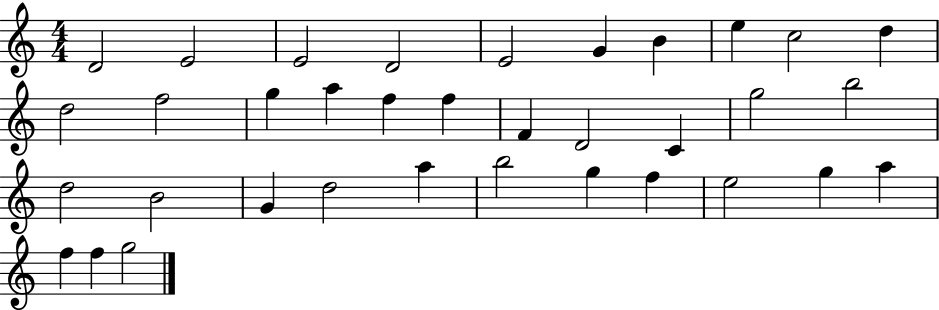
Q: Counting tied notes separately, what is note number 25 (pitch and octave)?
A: D5